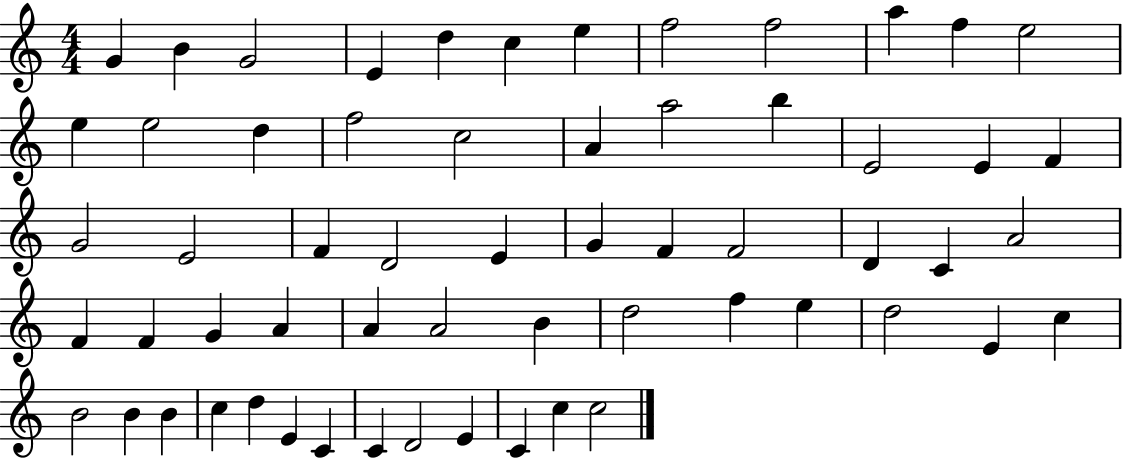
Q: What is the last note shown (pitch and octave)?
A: C5